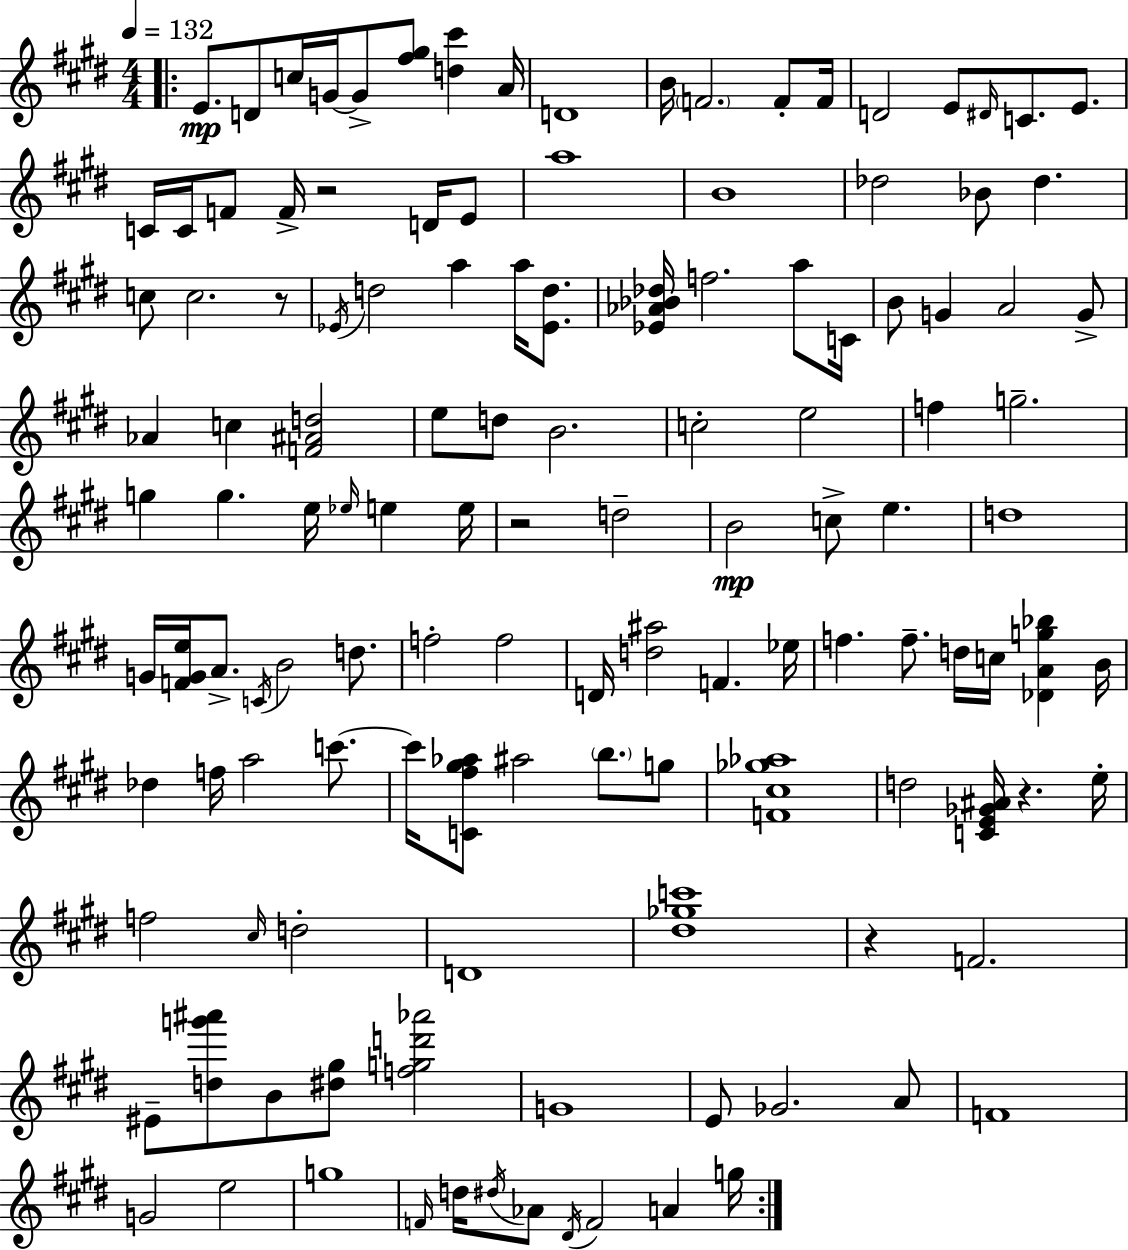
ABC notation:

X:1
T:
M:4/4
L:1/8
Q:1/4=132
K:E
|: !mp!E3/2 =D =c/2 =G/2- !accent!=G [f^g] [=d^c']2 A/2 | =D8 | B/2 =F6 .=F =F/2 | =D4 E {^D/2} =C3/2 E3/2 |
=C/2 =C/2 =F !accent!=F/2 z4 =D/2 E | a8 | B8 | _d4 _B _d3 |
=c =c6 z | {/_E/2} =d4 a2 a/2 [_E=d]3/2 | [_E_A_B_d]/2 =f6 =a =C/2 | B =G2 A4 !accent!=G |
_A2 =c2 [=F^A=d]4 | e =d B6 | .=c4 e4 | =f2 !tenuto!=g6 |
=g2 =g3 e/2 {_e/2} =e2 =e/2 | z4 !tenuto!=d4 | !mp!B4 !accent!=c e3 | =d8 |
=G/2 [=F=Ge]/2 !accent!A3/2 {/=C/2} B4 =d3/2 | .=f4 =f4 | =D/2 [=d^a]4 =F3 _e/2 | =f3 !tenuto!=f3/2 =d/2 =c/2 [_DA=g_b]2 =B/2 |
_d2 =f/2 a4 =c'3/2- | =c'/2 [=Cfg_a] ^a4 b3/2 =g | [=Fc_g_a]8 | =d4 [=CE_G^A]/2 z3 .e/2 |
=f4 {c/2} .=d4 | =D8 | [d_g=c']8 | z2 =F6 |
!tenuto!^E [=d=g'^a'] B [^d^g] [=f=g=d'_a']4 | =G8 | E _G6 A | =F8 |
=G4 e4 | =g8 | {=F/2} =d/2 {/^d/2} _A {/^D/2} =F4 =A2 =g/2 :|